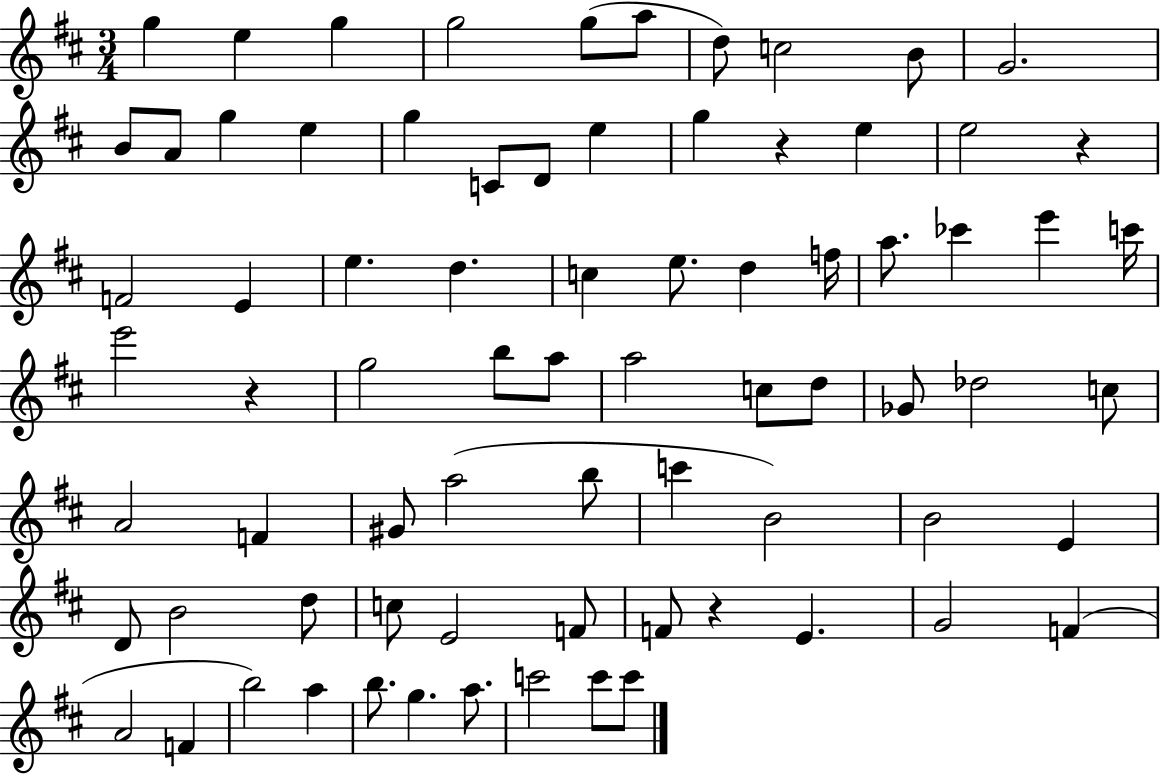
{
  \clef treble
  \numericTimeSignature
  \time 3/4
  \key d \major
  g''4 e''4 g''4 | g''2 g''8( a''8 | d''8) c''2 b'8 | g'2. | \break b'8 a'8 g''4 e''4 | g''4 c'8 d'8 e''4 | g''4 r4 e''4 | e''2 r4 | \break f'2 e'4 | e''4. d''4. | c''4 e''8. d''4 f''16 | a''8. ces'''4 e'''4 c'''16 | \break e'''2 r4 | g''2 b''8 a''8 | a''2 c''8 d''8 | ges'8 des''2 c''8 | \break a'2 f'4 | gis'8 a''2( b''8 | c'''4 b'2) | b'2 e'4 | \break d'8 b'2 d''8 | c''8 e'2 f'8 | f'8 r4 e'4. | g'2 f'4( | \break a'2 f'4 | b''2) a''4 | b''8. g''4. a''8. | c'''2 c'''8 c'''8 | \break \bar "|."
}